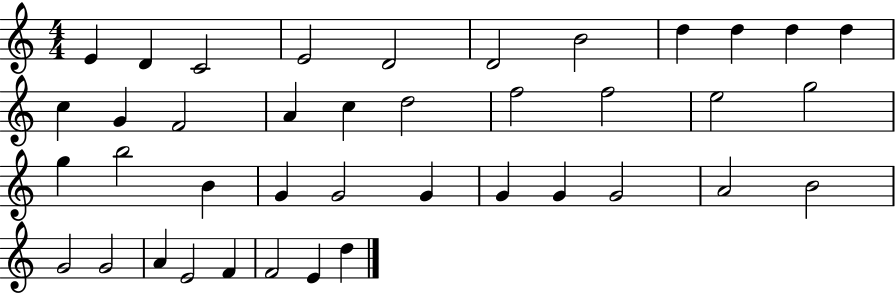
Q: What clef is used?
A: treble